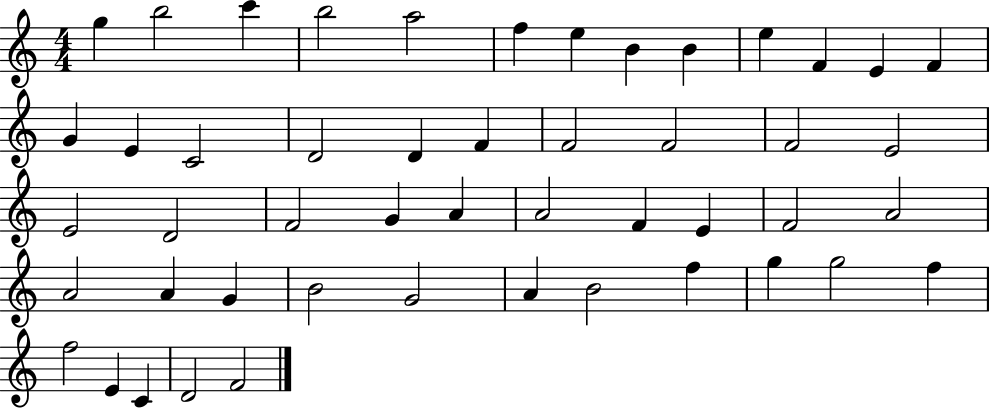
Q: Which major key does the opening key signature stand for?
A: C major